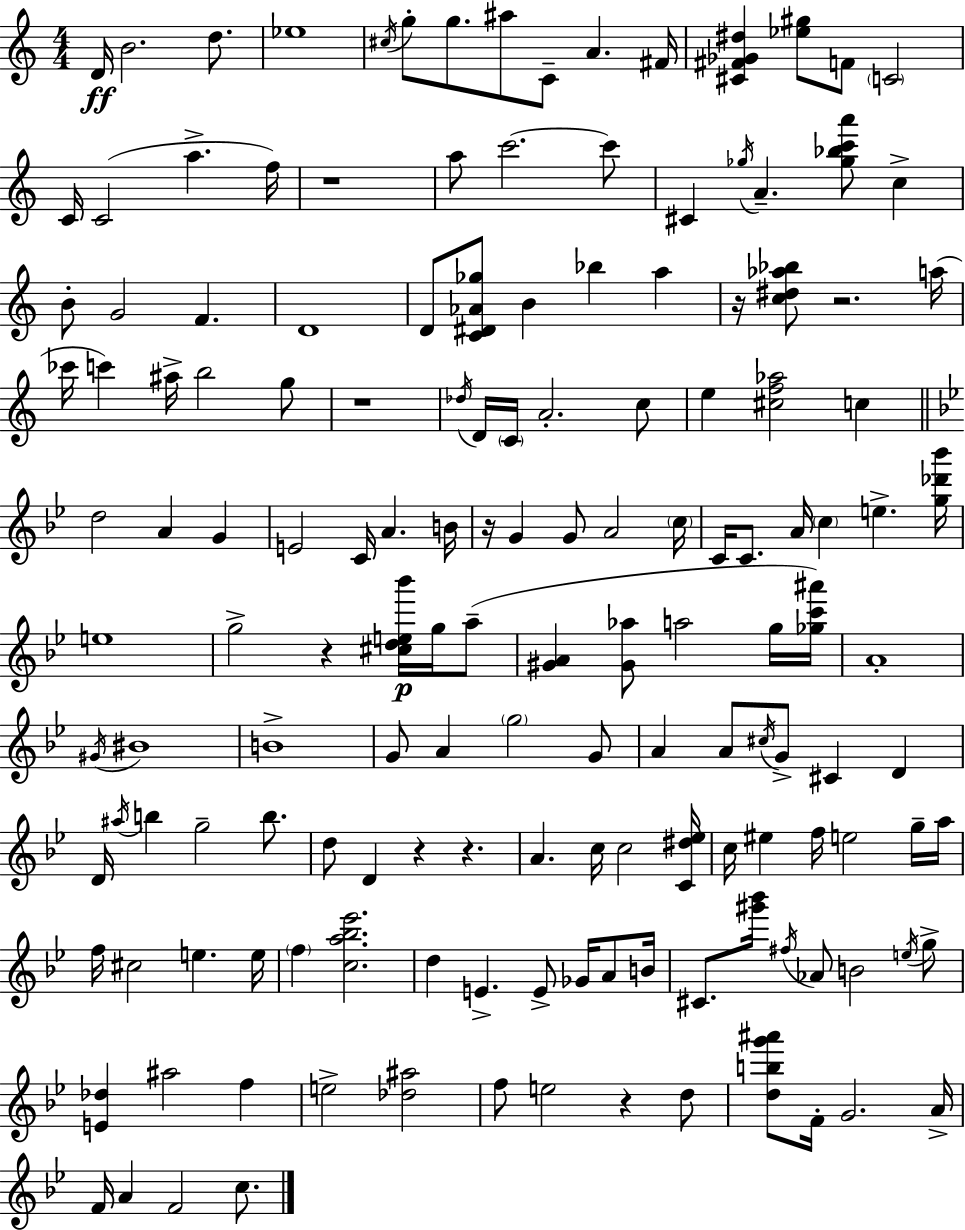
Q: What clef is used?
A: treble